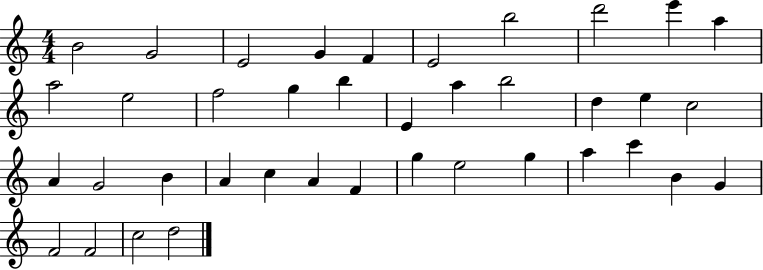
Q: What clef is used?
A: treble